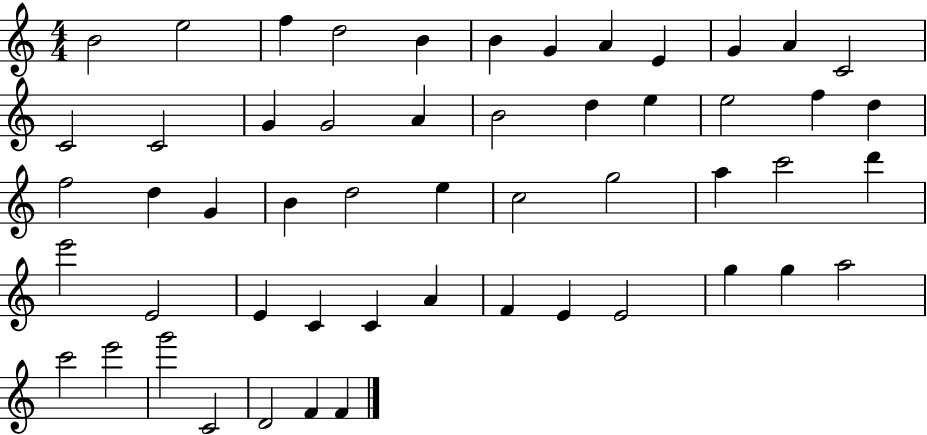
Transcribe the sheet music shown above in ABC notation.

X:1
T:
M:4/4
L:1/8
K:C
B4 e4 | f2 d4 B2 | B2 G2 A2 E2 | G2 A2 C4 |
C4 C4 | G2 G4 A2 | B4 d2 e2 | e4 f2 d2 |
f4 d2 G2 | B2 d4 e2 | c4 g4 | a2 c'4 d'2 |
e'4 E4 | E2 C2 C2 A2 | F2 E2 E4 | g2 g2 a4 |
c'4 e'4 | g'4 C4 | D4 F2 F2 |]